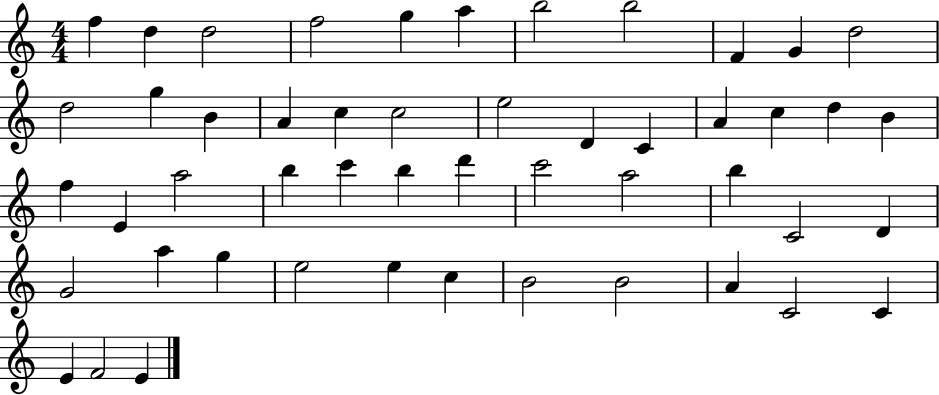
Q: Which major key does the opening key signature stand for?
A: C major